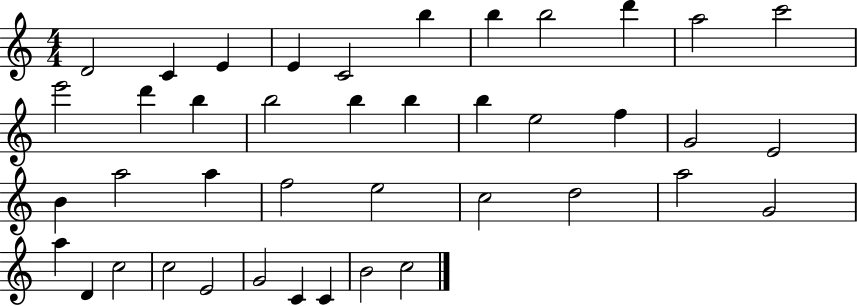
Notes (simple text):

D4/h C4/q E4/q E4/q C4/h B5/q B5/q B5/h D6/q A5/h C6/h E6/h D6/q B5/q B5/h B5/q B5/q B5/q E5/h F5/q G4/h E4/h B4/q A5/h A5/q F5/h E5/h C5/h D5/h A5/h G4/h A5/q D4/q C5/h C5/h E4/h G4/h C4/q C4/q B4/h C5/h